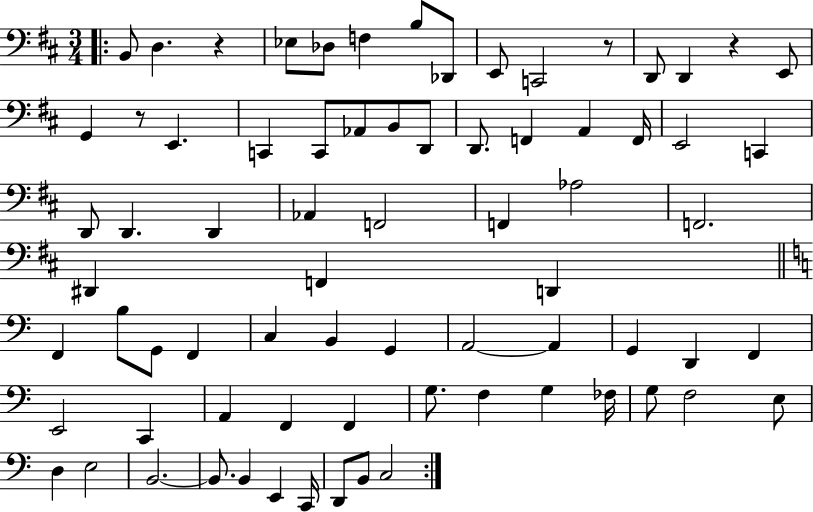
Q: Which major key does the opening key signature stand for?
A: D major